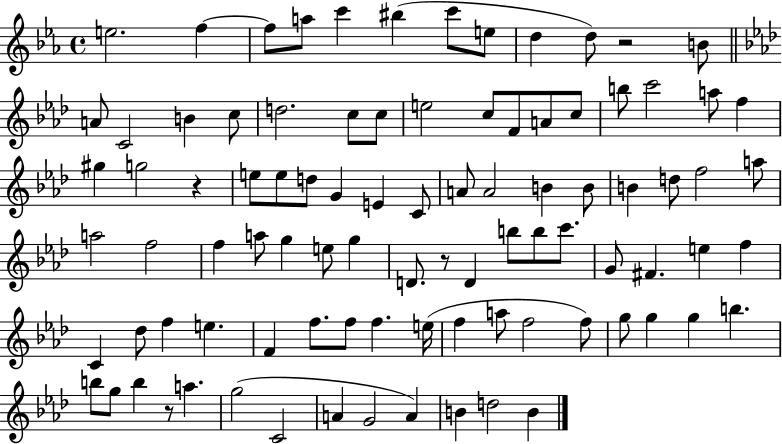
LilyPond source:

{
  \clef treble
  \time 4/4
  \defaultTimeSignature
  \key ees \major
  e''2. f''4~ | f''8 a''8 c'''4 bis''4( c'''8 e''8 | d''4 d''8) r2 b'8 | \bar "||" \break \key f \minor a'8 c'2 b'4 c''8 | d''2. c''8 c''8 | e''2 c''8 f'8 a'8 c''8 | b''8 c'''2 a''8 f''4 | \break gis''4 g''2 r4 | e''8 e''8 d''8 g'4 e'4 c'8 | a'8 a'2 b'4 b'8 | b'4 d''8 f''2 a''8 | \break a''2 f''2 | f''4 a''8 g''4 e''8 g''4 | d'8. r8 d'4 b''8 b''8 c'''8. | g'8 fis'4. e''4 f''4 | \break c'4 des''8 f''4 e''4. | f'4 f''8. f''8 f''4. e''16( | f''4 a''8 f''2 f''8) | g''8 g''4 g''4 b''4. | \break b''8 g''8 b''4 r8 a''4. | g''2( c'2 | a'4 g'2 a'4) | b'4 d''2 b'4 | \break \bar "|."
}